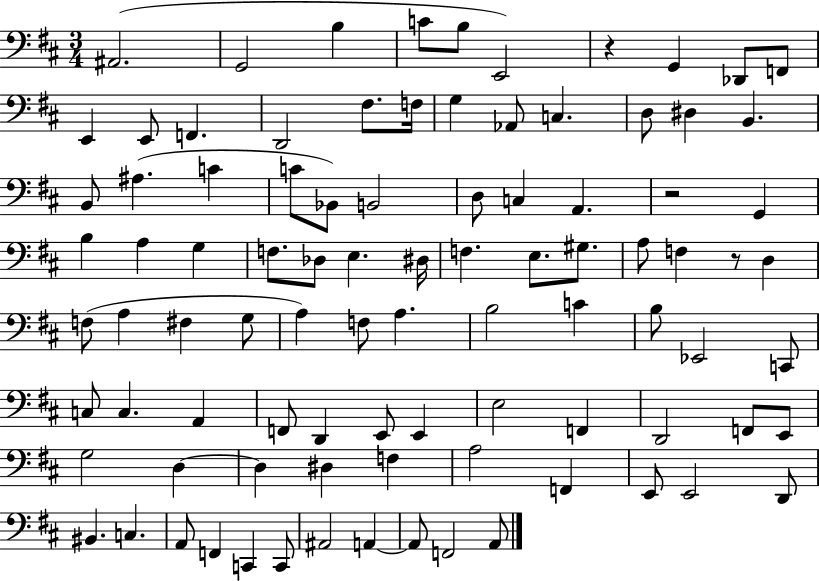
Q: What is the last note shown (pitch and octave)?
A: A2